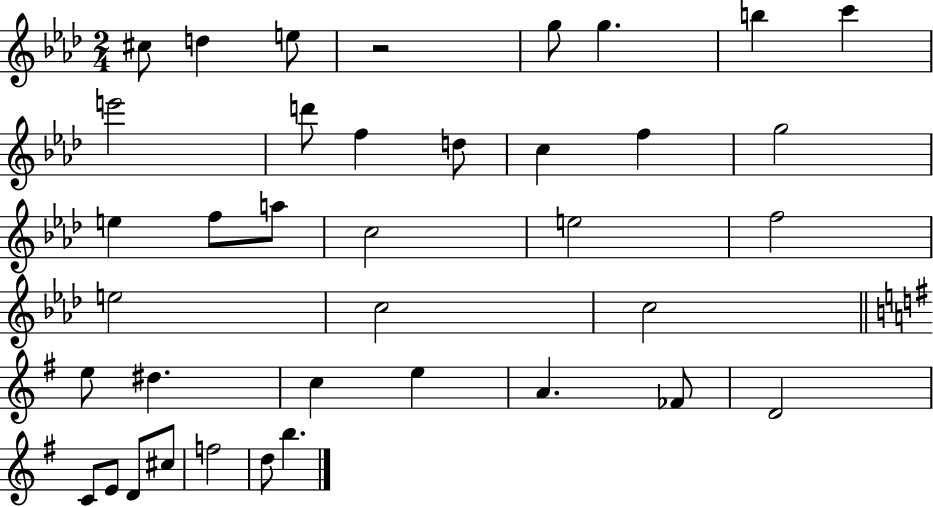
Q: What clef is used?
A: treble